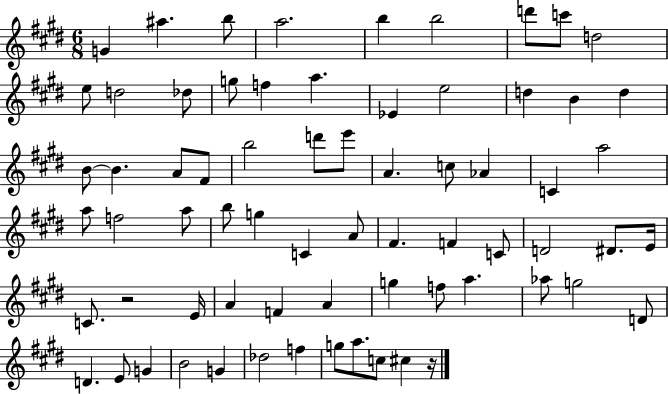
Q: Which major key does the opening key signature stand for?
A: E major